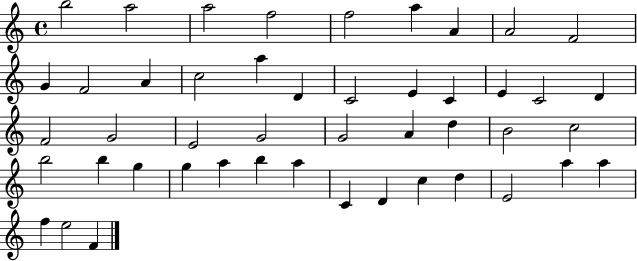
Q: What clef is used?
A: treble